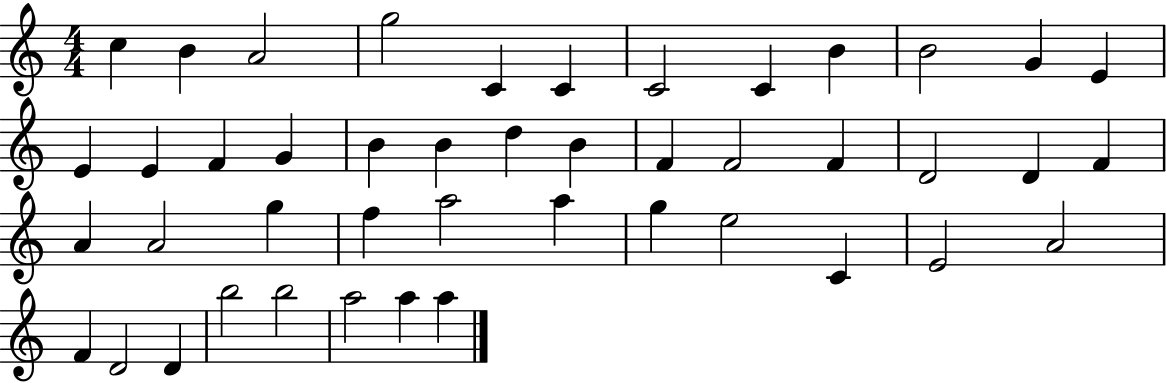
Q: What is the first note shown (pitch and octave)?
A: C5